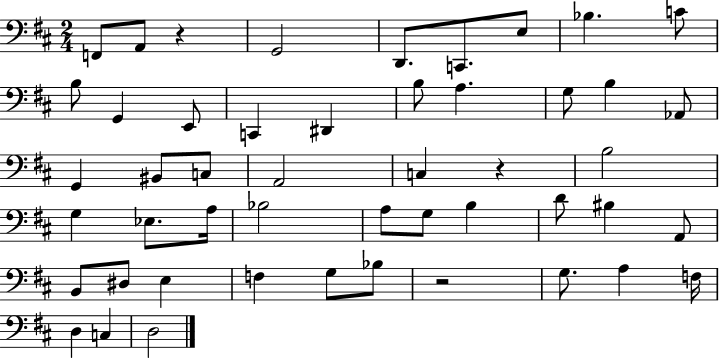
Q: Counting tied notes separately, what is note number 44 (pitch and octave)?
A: D3